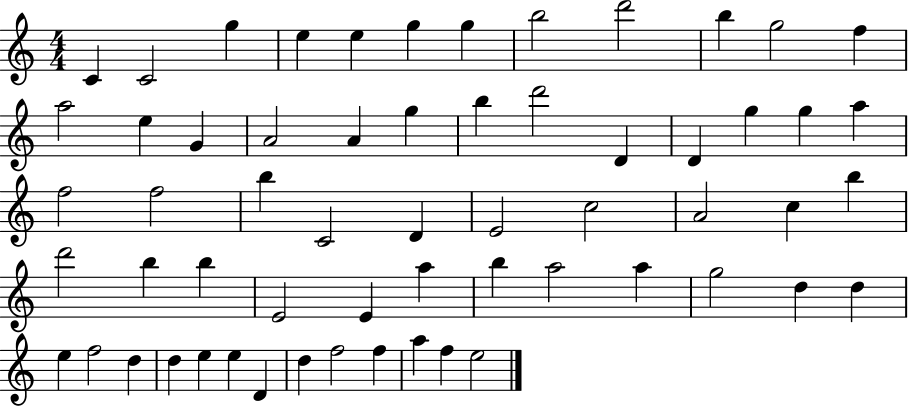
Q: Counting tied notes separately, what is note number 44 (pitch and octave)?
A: A5